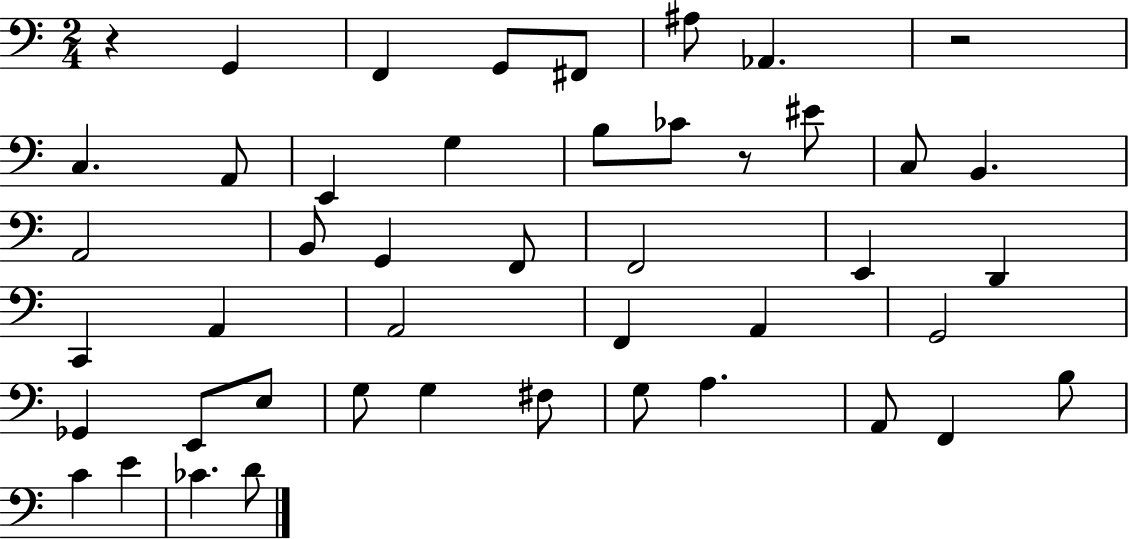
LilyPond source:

{
  \clef bass
  \numericTimeSignature
  \time 2/4
  \key c \major
  r4 g,4 | f,4 g,8 fis,8 | ais8 aes,4. | r2 | \break c4. a,8 | e,4 g4 | b8 ces'8 r8 eis'8 | c8 b,4. | \break a,2 | b,8 g,4 f,8 | f,2 | e,4 d,4 | \break c,4 a,4 | a,2 | f,4 a,4 | g,2 | \break ges,4 e,8 e8 | g8 g4 fis8 | g8 a4. | a,8 f,4 b8 | \break c'4 e'4 | ces'4. d'8 | \bar "|."
}